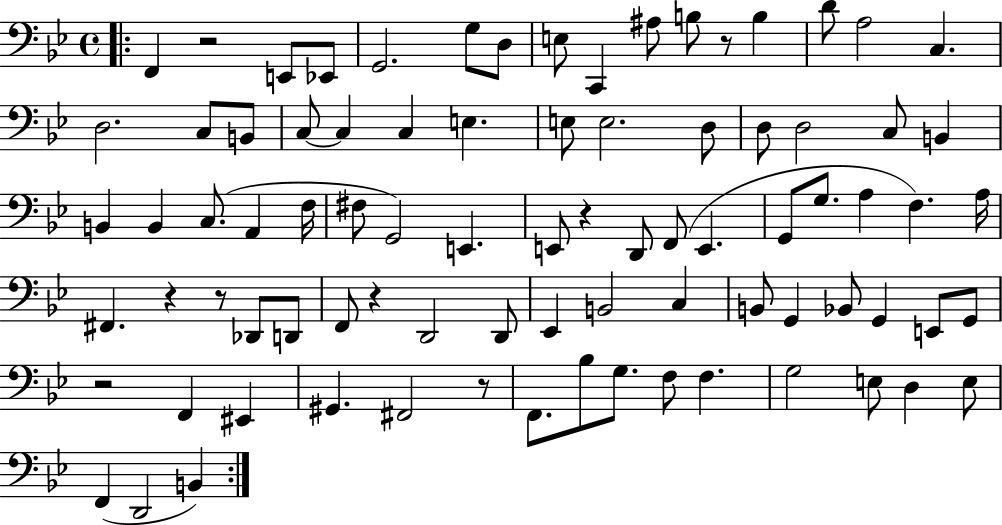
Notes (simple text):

F2/q R/h E2/e Eb2/e G2/h. G3/e D3/e E3/e C2/q A#3/e B3/e R/e B3/q D4/e A3/h C3/q. D3/h. C3/e B2/e C3/e C3/q C3/q E3/q. E3/e E3/h. D3/e D3/e D3/h C3/e B2/q B2/q B2/q C3/e. A2/q F3/s F#3/e G2/h E2/q. E2/e R/q D2/e F2/e E2/q. G2/e G3/e. A3/q F3/q. A3/s F#2/q. R/q R/e Db2/e D2/e F2/e R/q D2/h D2/e Eb2/q B2/h C3/q B2/e G2/q Bb2/e G2/q E2/e G2/e R/h F2/q E#2/q G#2/q. F#2/h R/e F2/e. Bb3/e G3/e. F3/e F3/q. G3/h E3/e D3/q E3/e F2/q D2/h B2/q